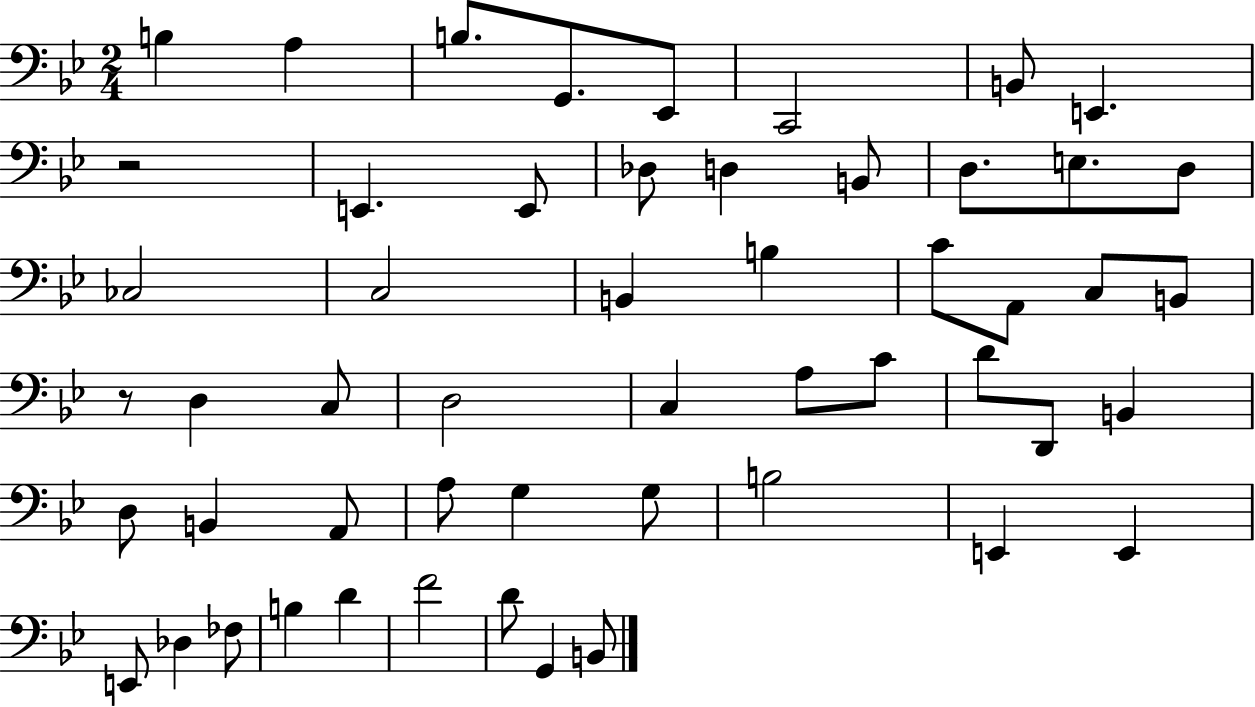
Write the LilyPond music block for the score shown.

{
  \clef bass
  \numericTimeSignature
  \time 2/4
  \key bes \major
  b4 a4 | b8. g,8. ees,8 | c,2 | b,8 e,4. | \break r2 | e,4. e,8 | des8 d4 b,8 | d8. e8. d8 | \break ces2 | c2 | b,4 b4 | c'8 a,8 c8 b,8 | \break r8 d4 c8 | d2 | c4 a8 c'8 | d'8 d,8 b,4 | \break d8 b,4 a,8 | a8 g4 g8 | b2 | e,4 e,4 | \break e,8 des4 fes8 | b4 d'4 | f'2 | d'8 g,4 b,8 | \break \bar "|."
}